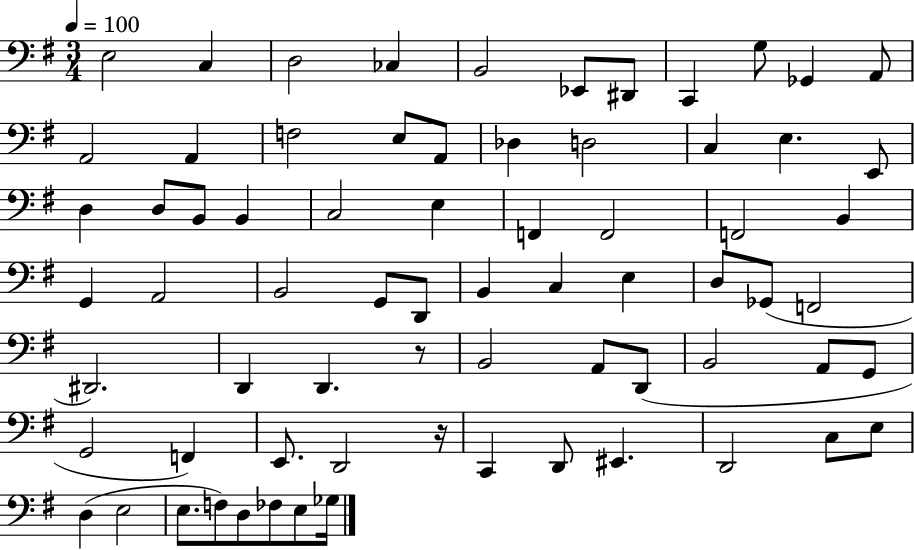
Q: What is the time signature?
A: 3/4